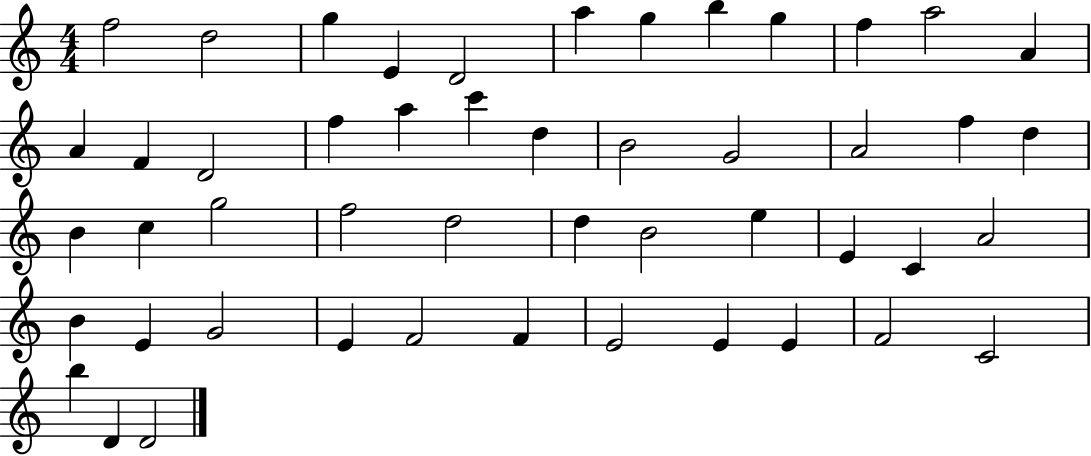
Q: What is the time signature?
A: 4/4